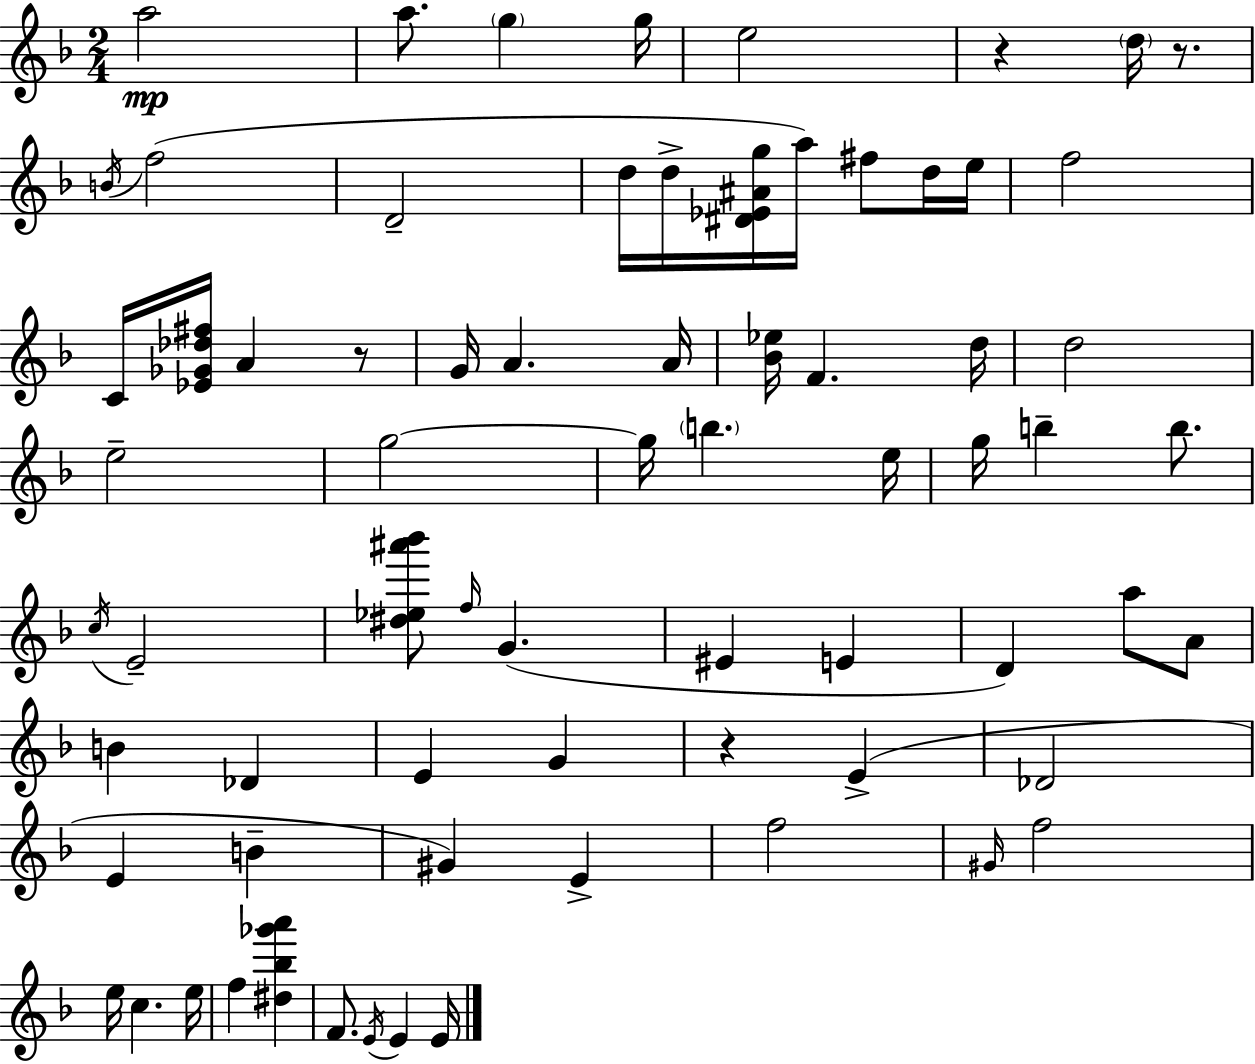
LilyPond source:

{
  \clef treble
  \numericTimeSignature
  \time 2/4
  \key f \major
  a''2\mp | a''8. \parenthesize g''4 g''16 | e''2 | r4 \parenthesize d''16 r8. | \break \acciaccatura { b'16 } f''2( | d'2-- | d''16 d''16-> <dis' ees' ais' g''>16 a''16) fis''8 d''16 e''16 | f''2 | \break c'16 <ees' ges' des'' fis''>16 a'4 r8 | g'16 a'4. a'16 | <bes' ees''>16 f'4. d''16 | d''2 | \break e''2-- | g''2~ | g''16 \parenthesize b''4. e''16 | g''16 b''4-- b''8. | \break \acciaccatura { c''16 } e'2-- | <dis'' ees'' ais''' bes'''>8 \grace { f''16 } g'4.( | eis'4 e'4 | d'4) a''8 a'8 | \break b'4 des'4 | e'4 g'4 | r4 e'4->( | des'2 | \break e'4 b'4-- | gis'4) e'4-> | f''2 | \grace { gis'16 } f''2 | \break e''16 c''4. e''16 | f''4 <dis'' bes'' ges''' a'''>4 | f'8. \acciaccatura { e'16 } e'4 e'16 | \bar "|."
}